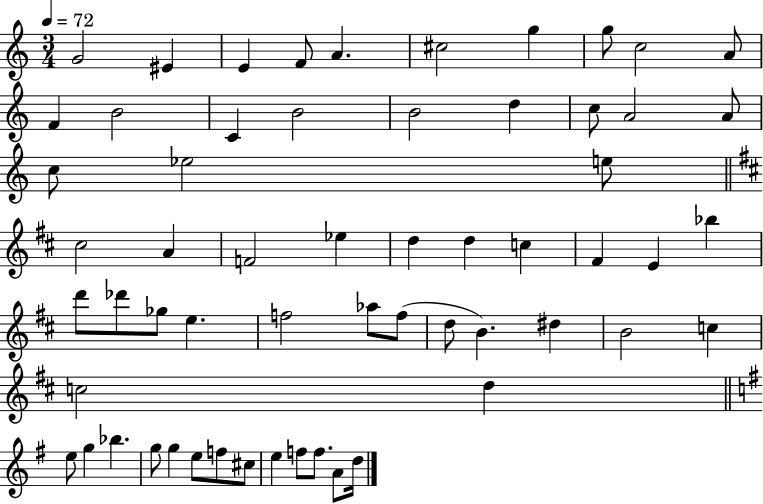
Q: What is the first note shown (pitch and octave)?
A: G4